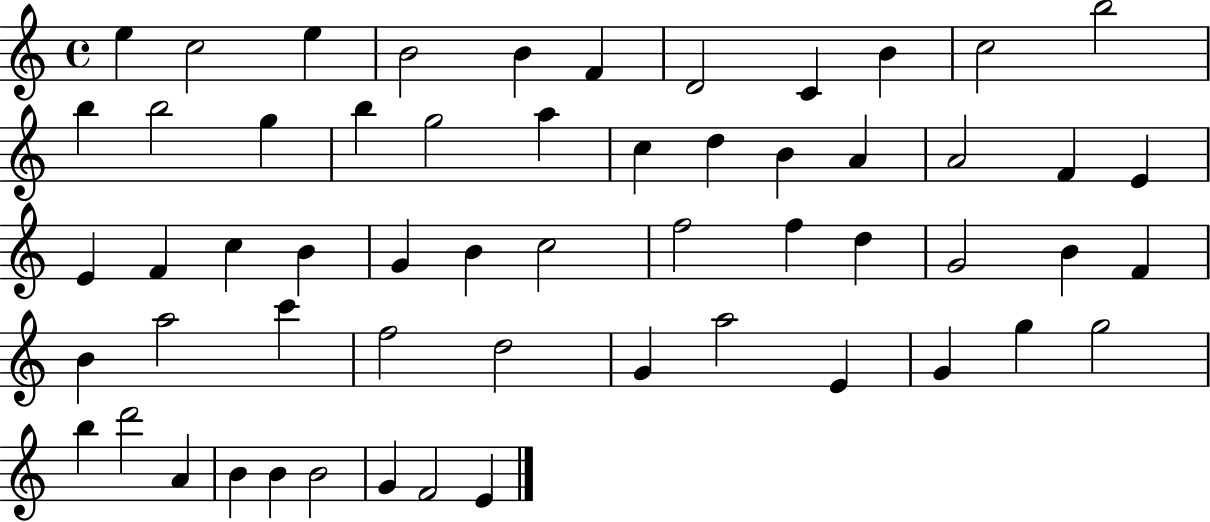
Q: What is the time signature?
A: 4/4